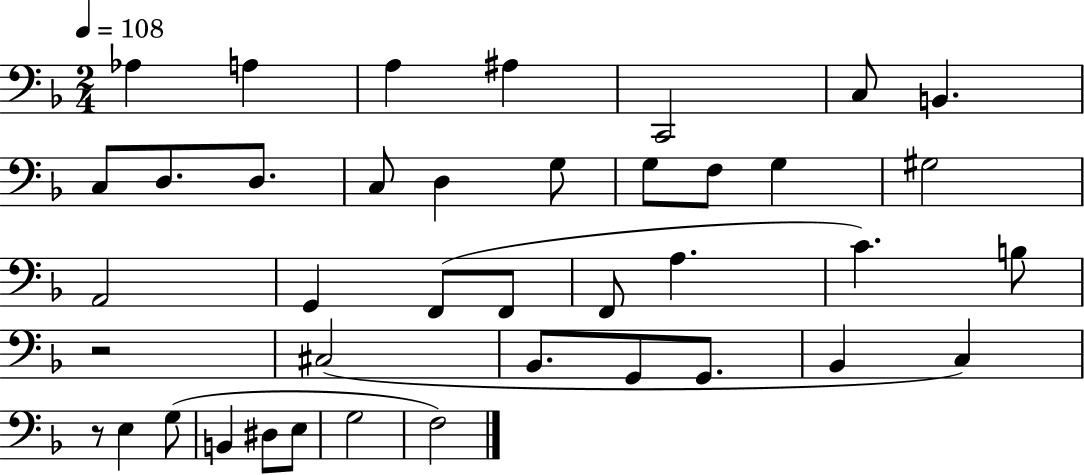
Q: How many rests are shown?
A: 2